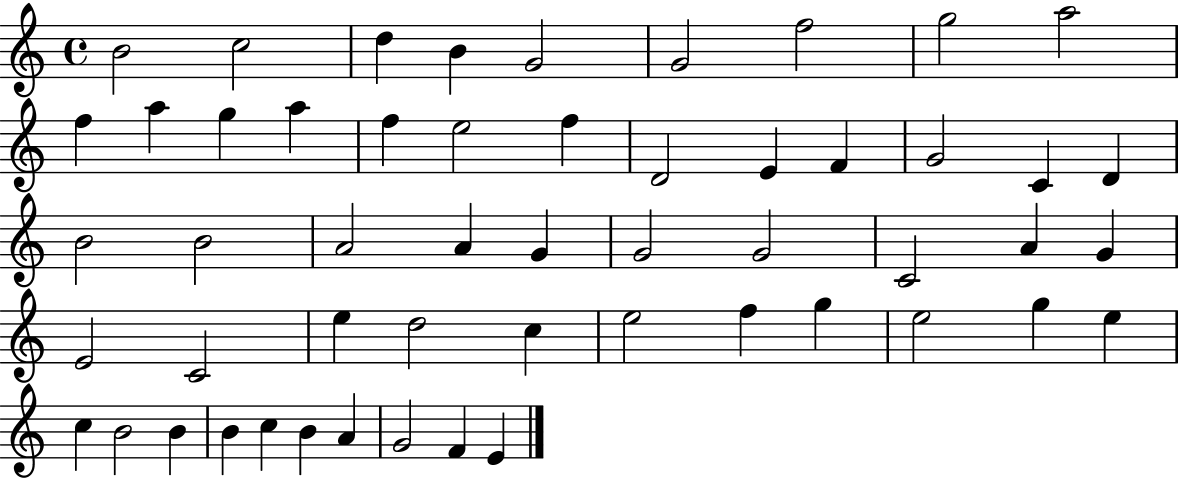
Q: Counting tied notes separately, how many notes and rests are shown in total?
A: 53